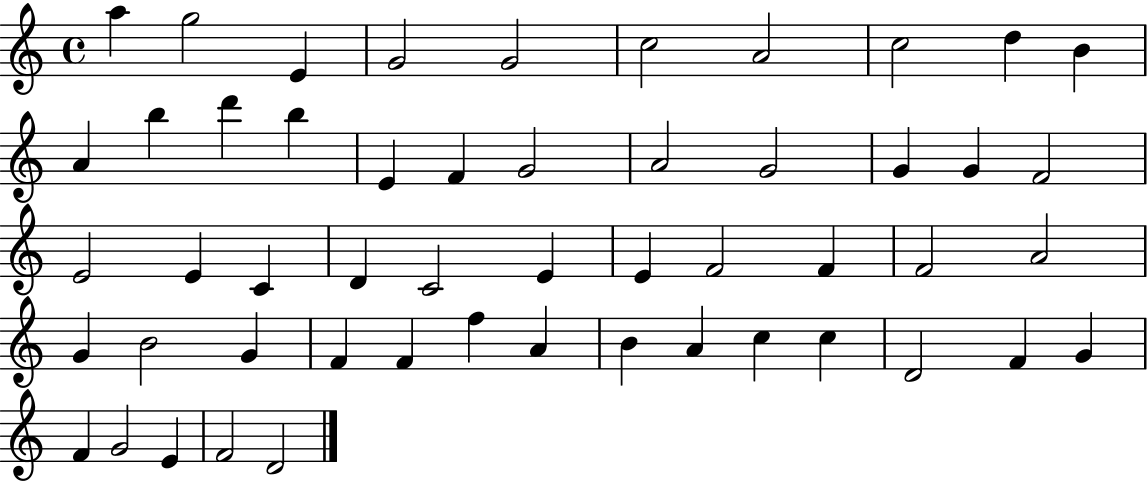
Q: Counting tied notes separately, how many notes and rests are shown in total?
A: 52